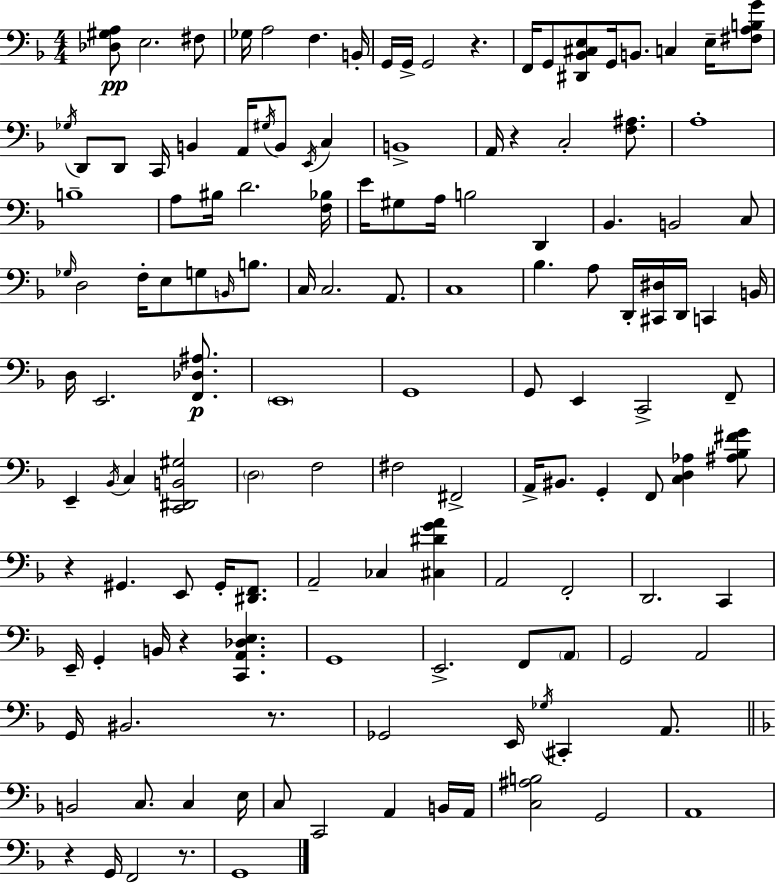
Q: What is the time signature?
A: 4/4